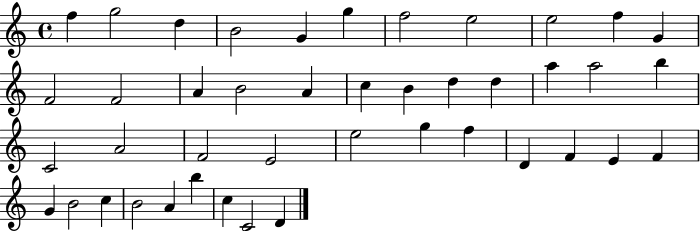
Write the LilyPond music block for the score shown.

{
  \clef treble
  \time 4/4
  \defaultTimeSignature
  \key c \major
  f''4 g''2 d''4 | b'2 g'4 g''4 | f''2 e''2 | e''2 f''4 g'4 | \break f'2 f'2 | a'4 b'2 a'4 | c''4 b'4 d''4 d''4 | a''4 a''2 b''4 | \break c'2 a'2 | f'2 e'2 | e''2 g''4 f''4 | d'4 f'4 e'4 f'4 | \break g'4 b'2 c''4 | b'2 a'4 b''4 | c''4 c'2 d'4 | \bar "|."
}